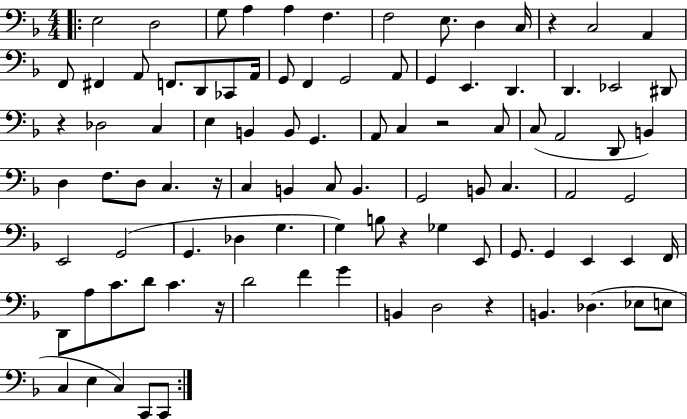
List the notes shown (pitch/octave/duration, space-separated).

E3/h D3/h G3/e A3/q A3/q F3/q. F3/h E3/e. D3/q C3/s R/q C3/h A2/q F2/e F#2/q A2/e F2/e. D2/e Cb2/e A2/s G2/e F2/q G2/h A2/e G2/q E2/q. D2/q. D2/q. Eb2/h D#2/e R/q Db3/h C3/q E3/q B2/q B2/e G2/q. A2/e C3/q R/h C3/e C3/e A2/h D2/e B2/q D3/q F3/e. D3/e C3/q. R/s C3/q B2/q C3/e B2/q. G2/h B2/e C3/q. A2/h G2/h E2/h G2/h G2/q. Db3/q G3/q. G3/q B3/e R/q Gb3/q E2/e G2/e. G2/q E2/q E2/q F2/s D2/e A3/e C4/e. D4/e C4/q. R/s D4/h F4/q G4/q B2/q D3/h R/q B2/q. Db3/q. Eb3/e E3/e C3/q E3/q C3/q C2/e C2/e